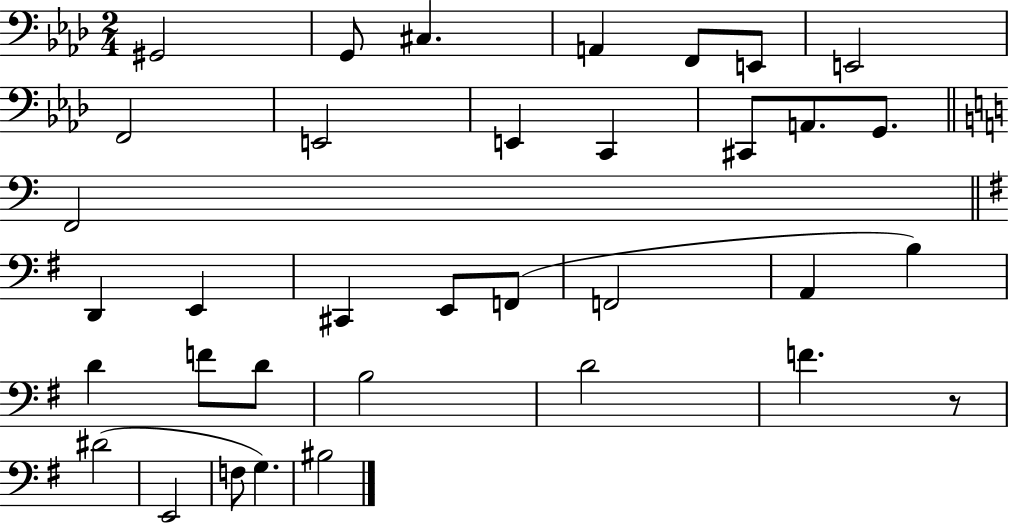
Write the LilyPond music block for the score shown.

{
  \clef bass
  \numericTimeSignature
  \time 2/4
  \key aes \major
  gis,2 | g,8 cis4. | a,4 f,8 e,8 | e,2 | \break f,2 | e,2 | e,4 c,4 | cis,8 a,8. g,8. | \break \bar "||" \break \key c \major f,2 | \bar "||" \break \key g \major d,4 e,4 | cis,4 e,8 f,8( | f,2 | a,4 b4) | \break d'4 f'8 d'8 | b2 | d'2 | f'4. r8 | \break dis'2( | e,2 | f8 g4.) | bis2 | \break \bar "|."
}